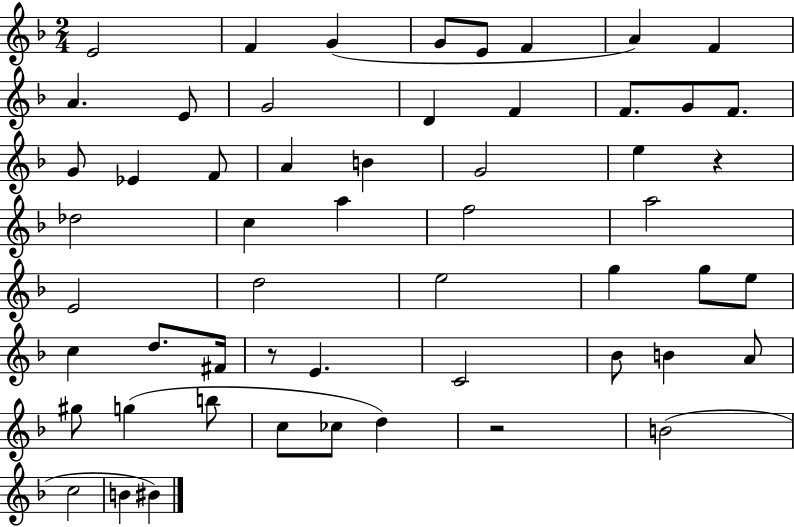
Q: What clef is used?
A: treble